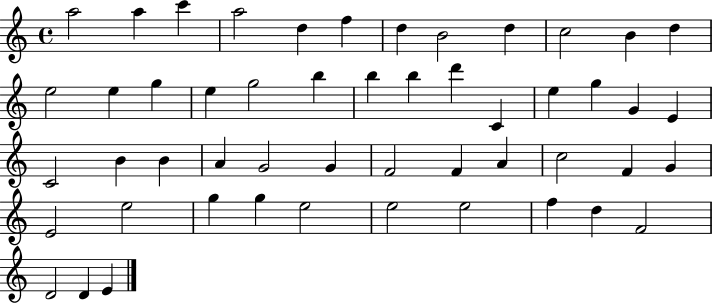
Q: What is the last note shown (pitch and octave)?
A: E4